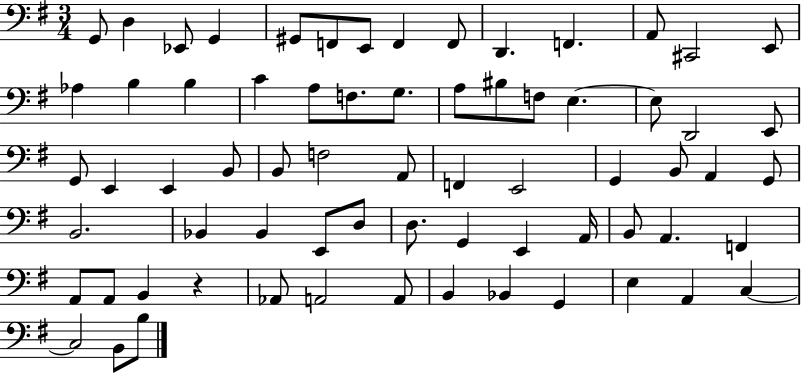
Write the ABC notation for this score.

X:1
T:
M:3/4
L:1/8
K:G clef=bass
G,, D,2 _E,, G,,2 | ^G,, =F,, E,, =F,,2 =F,, | D,,3 =F,,3 | A,, ^C,,4 E,, |
_A,2 B,2 B,2 | C2 A, =F,3/2 G,3/2 | A, ^B, =F, E,3- | E, D,,4 E,, |
G,, E,,2 E,,2 B,, | B,, =F,4 A,, | =F,,2 E,,4 | G,,2 B,, A,,2 G,, |
B,,6 | _B,,2 _B,,2 E,, D, | D,3/2 G,,2 E,,2 A,,/2 | B,, A,,3 =F,,2 |
A,, A,, B,,2 z2 | _A,, =A,,4 =A,, | B,,2 _B,,2 G,,2 | E,2 A,,2 C,2- |
C,4 B,, B, |]